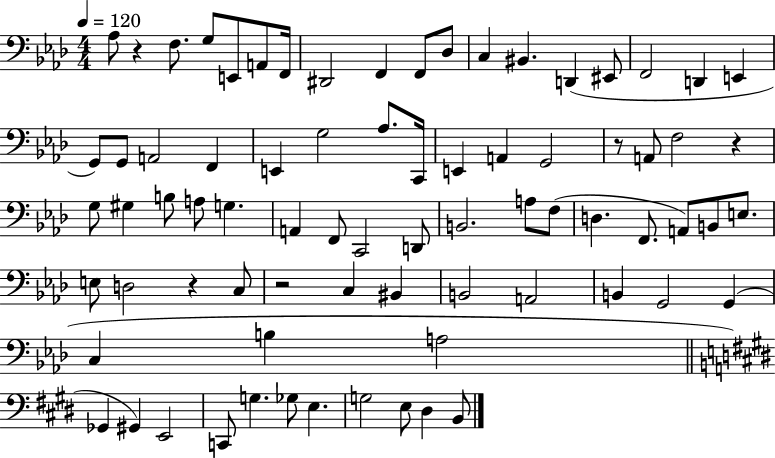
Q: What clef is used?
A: bass